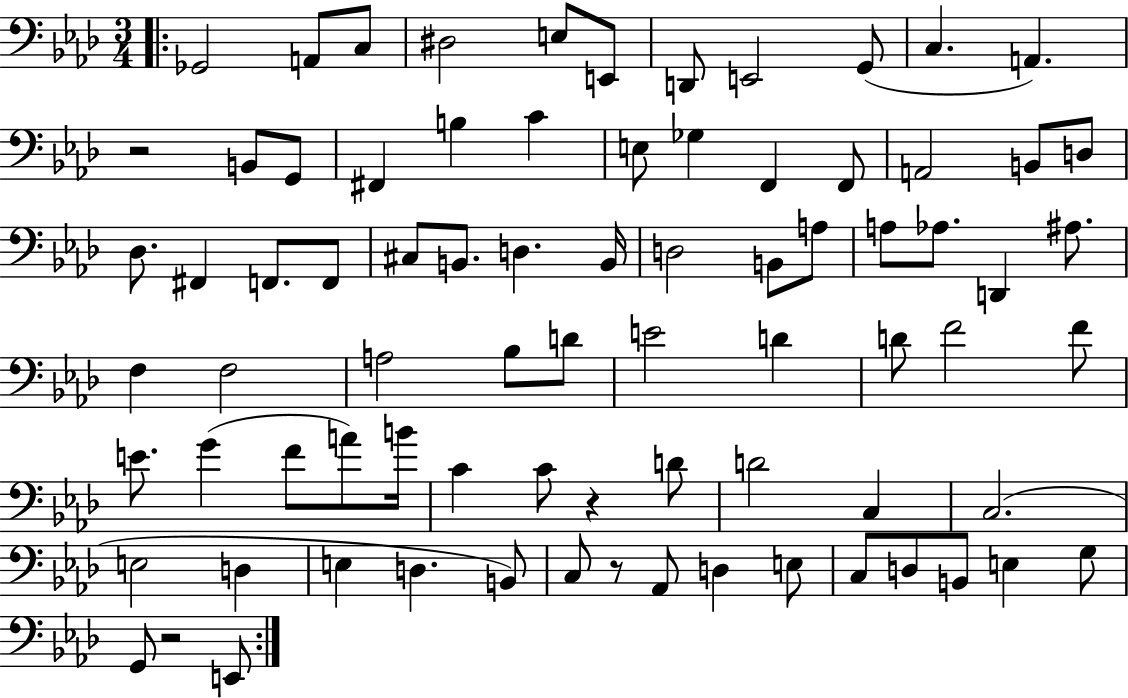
X:1
T:
M:3/4
L:1/8
K:Ab clef=bass
|: _G,,4 =A,, C, | ^D,4 =E, =E,, | =D,, =E,,4 (G,, | C,3 =A,,3) |
z4 =B,, G,, | ^F,,2 =B,2 C2 | =E, _G,2 F,,2 F,, | =A,,4 =B,, =D, |
D,3/2 ^F,,2 =F,,3/2 =F,, | ^C, =B,,3/2 =D,3 =B,,/2 | =D,4 =B,, =A, | =A, _A,3/2 =D,,2 ^A,3/2 |
F,2 F,4 | =A,4 B, =D | =E4 =D2 | =D F4 F |
=E3/2 (G2 F =A) =B/2 | C2 C z2 =D | =D4 C,2 | (C,6 |
=E,4 =D,2 | =E,2 =D,3 =B,,) | C, z A,, =D,2 =E, | C, =D, =B,, =E,2 G, |
G,, z4 =E,, :|